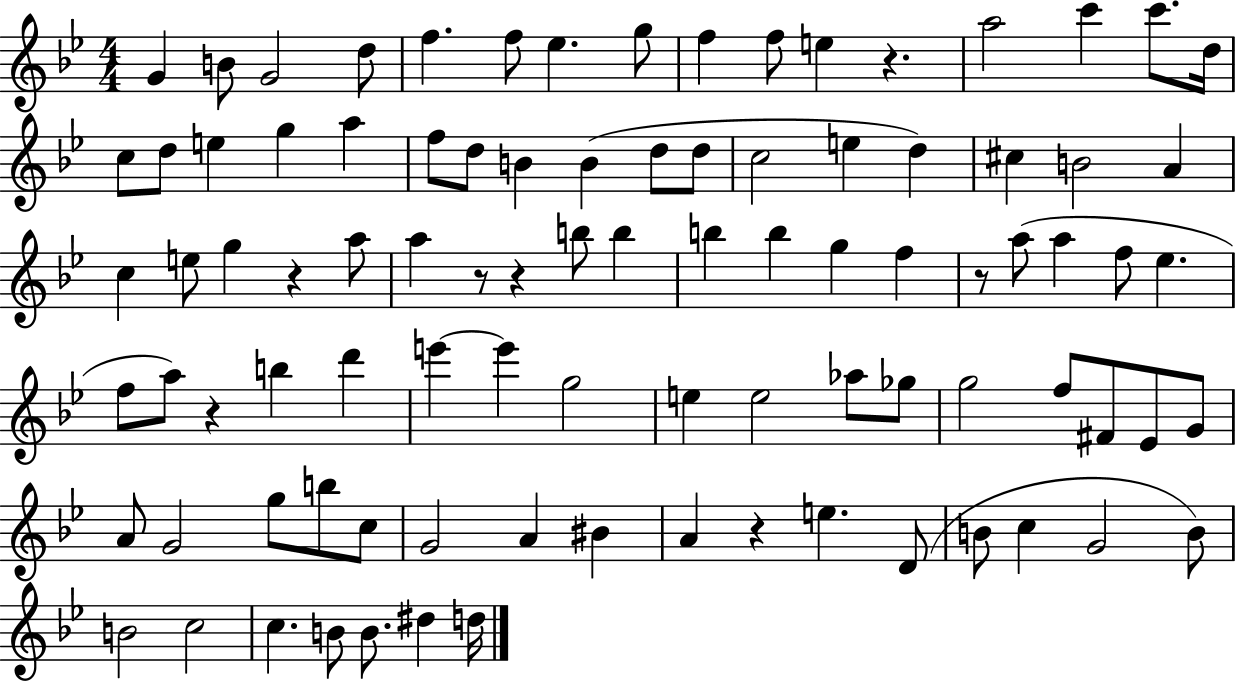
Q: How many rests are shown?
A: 7